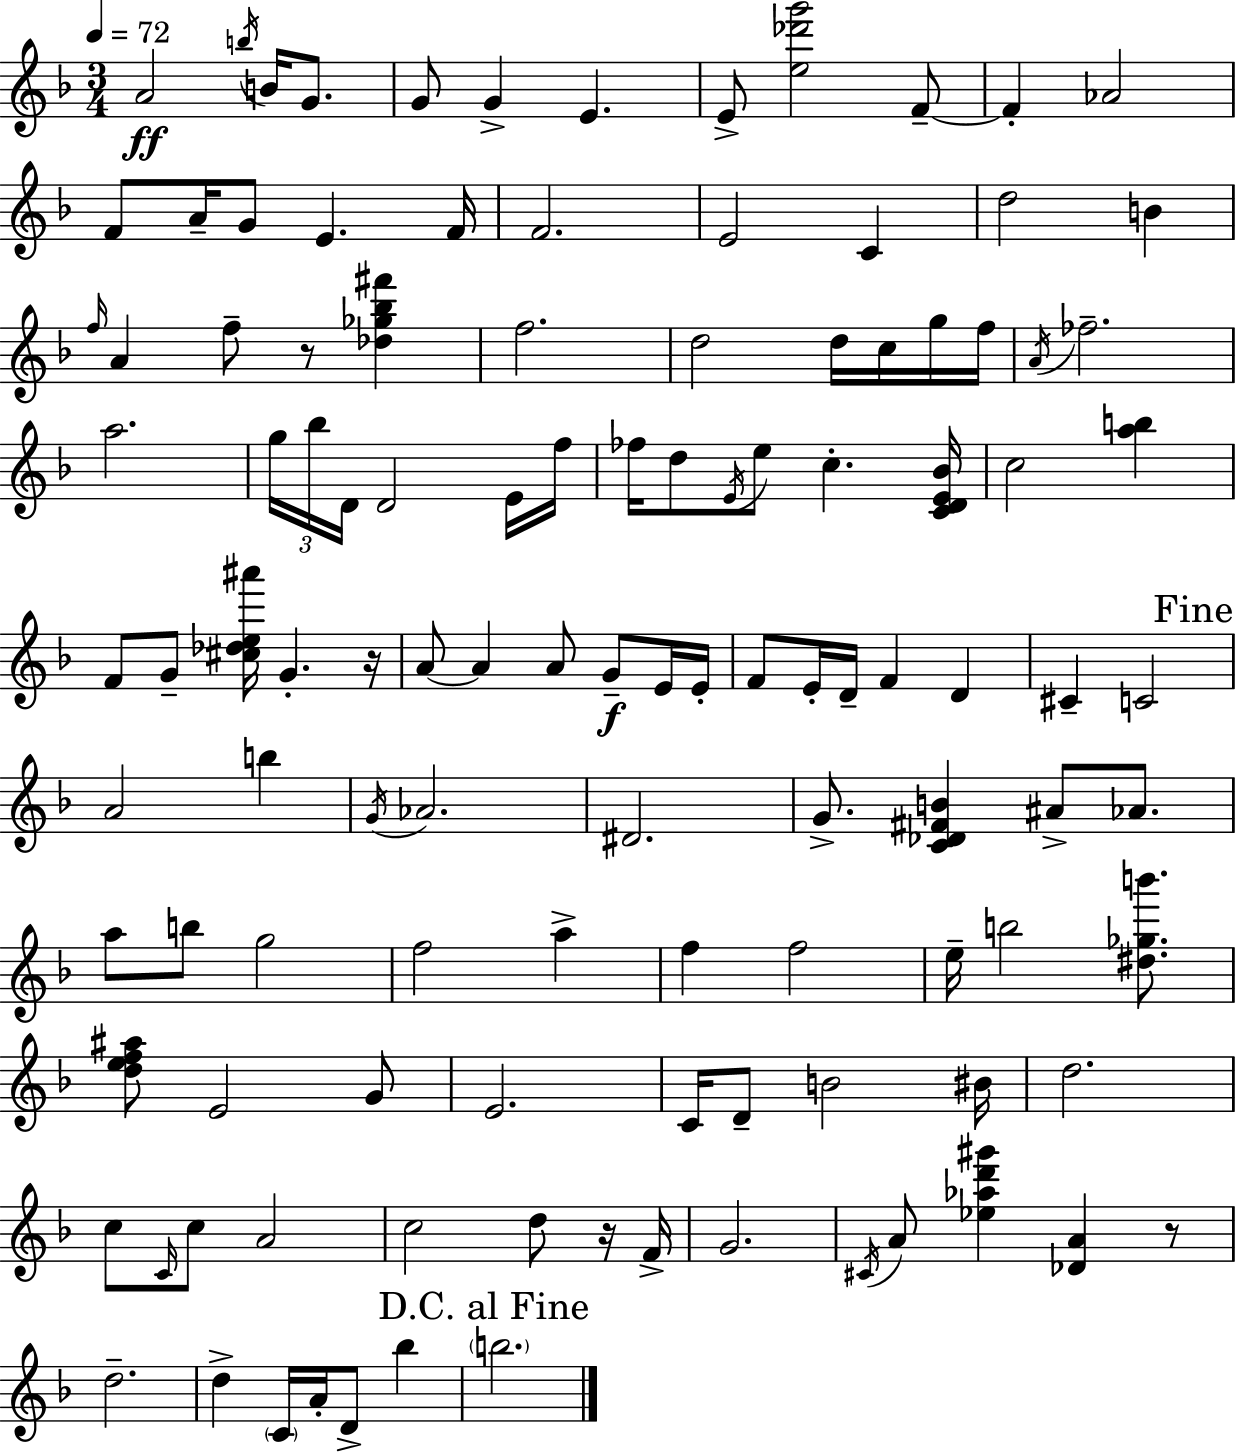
A4/h {B5/s} B4/s G4/e. G4/e G4/q E4/q. E4/e [E5,Db6,G6]/h F4/e F4/q Ab4/h F4/e A4/s G4/e E4/q. F4/s F4/h. E4/h C4/q D5/h B4/q {F5/s} A4/q F5/e R/e [Db5,Gb5,Bb5,F#6]/q F5/h. D5/h D5/s C5/s G5/s F5/s {A4/s} Fb5/h. A5/h. 3(G5/s Bb5/s D4/s) D4/h E4/s F5/s Fb5/s D5/e {E4/s} E5/e C5/q. [C4,D4,E4,Bb4]/s C5/h [A5,B5]/q F4/e G4/e [C#5,Db5,E5,A#6]/s G4/q. R/s A4/e A4/q A4/e G4/e E4/s E4/s F4/e E4/s D4/s F4/q D4/q C#4/q C4/h A4/h B5/q {G4/s} Ab4/h. D#4/h. G4/e. [C4,Db4,F#4,B4]/q A#4/e Ab4/e. A5/e B5/e G5/h F5/h A5/q F5/q F5/h E5/s B5/h [D#5,Gb5,B6]/e. [D5,E5,F5,A#5]/e E4/h G4/e E4/h. C4/s D4/e B4/h B#4/s D5/h. C5/e {C4/s} C5/e A4/h C5/h D5/e R/s F4/s G4/h. {C#4/s} A4/e [Eb5,Ab5,D6,G#6]/q [Db4,A4]/q R/e D5/h. D5/q C4/s A4/s D4/e Bb5/q B5/h.